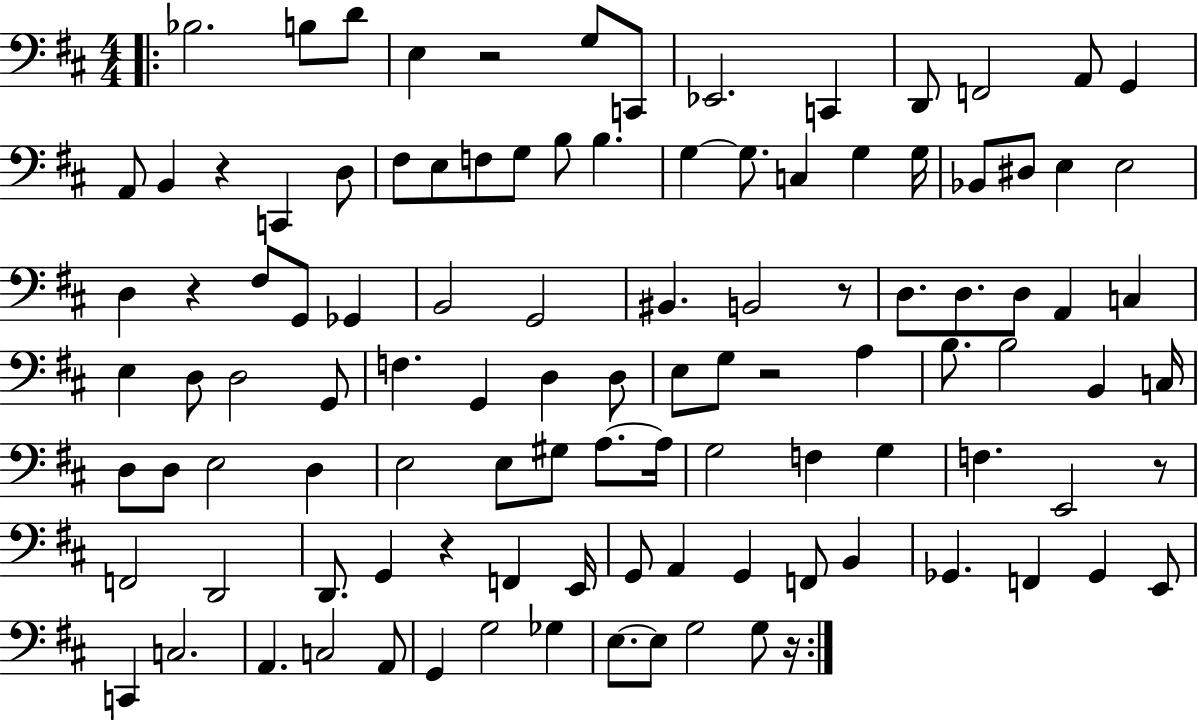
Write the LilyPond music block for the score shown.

{
  \clef bass
  \numericTimeSignature
  \time 4/4
  \key d \major
  \repeat volta 2 { \bar ".|:" bes2. b8 d'8 | e4 r2 g8 c,8 | ees,2. c,4 | d,8 f,2 a,8 g,4 | \break a,8 b,4 r4 c,4 d8 | fis8 e8 f8 g8 b8 b4. | g4~ g8. c4 g4 g16 | bes,8 dis8 e4 e2 | \break d4 r4 fis8 g,8 ges,4 | b,2 g,2 | bis,4. b,2 r8 | d8. d8. d8 a,4 c4 | \break e4 d8 d2 g,8 | f4. g,4 d4 d8 | e8 g8 r2 a4 | b8. b2 b,4 c16 | \break d8 d8 e2 d4 | e2 e8 gis8 a8.~ a16 | g2 f4 g4 | f4. e,2 r8 | \break f,2 d,2 | d,8. g,4 r4 f,4 e,16 | g,8 a,4 g,4 f,8 b,4 | ges,4. f,4 ges,4 e,8 | \break c,4 c2. | a,4. c2 a,8 | g,4 g2 ges4 | e8.~ e8 g2 g8 r16 | \break }
}